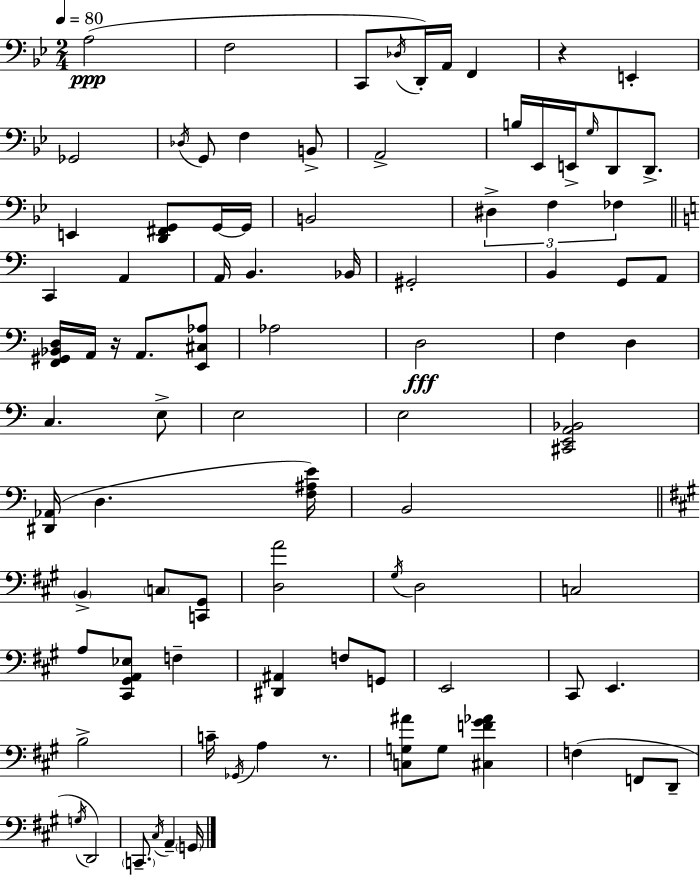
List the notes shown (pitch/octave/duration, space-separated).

A3/h F3/h C2/e {Db3/s} D2/s A2/s F2/q R/q E2/q Gb2/h {Db3/s} G2/e F3/q B2/e A2/h B3/s Eb2/s E2/s {G3/s} D2/e D2/e. E2/q [D2,F#2,G2]/e G2/s G2/s B2/h 3(D#3/q F3/q Fb3/q) C2/q A2/q A2/s B2/q. Bb2/s G#2/h B2/q G2/e A2/e [F2,G#2,Bb2,D3]/s A2/s R/s A2/e. [E2,C#3,Ab3]/e Ab3/h D3/h F3/q D3/q C3/q. E3/e E3/h E3/h [C#2,E2,A2,Bb2]/h [D#2,Ab2]/s D3/q. [F3,A#3,E4]/s B2/h B2/q C3/e [C2,G#2]/e [D3,A4]/h {G#3/s} D3/h C3/h A3/e [C#2,G#2,A2,Eb3]/e F3/q [D#2,A#2]/q F3/e G2/e E2/h C#2/e E2/q. B3/h C4/s {Gb2/s} A3/q R/e. [C3,G3,A#4]/e G3/e [C#3,F4,G#4,Ab4]/q F3/q F2/e D2/e {G3/s} D2/h C2/e. {C#3/s} A2/q G2/s